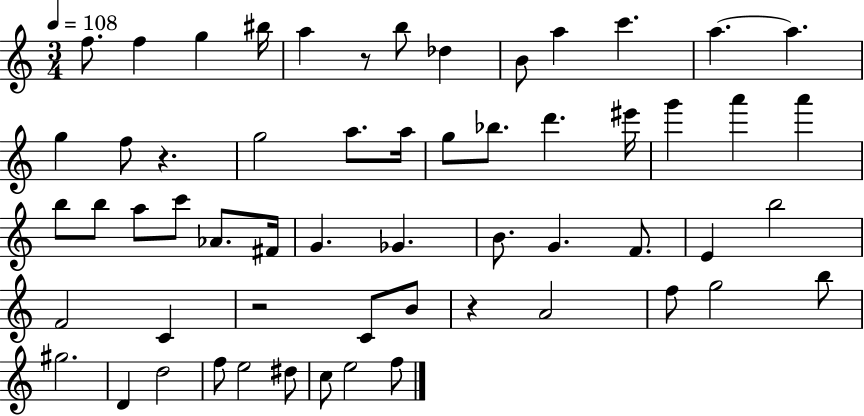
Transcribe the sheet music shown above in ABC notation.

X:1
T:
M:3/4
L:1/8
Q:1/4=108
K:C
f3/2 f2 g2 ^b/2 | a2 z b _d2 | B a2 c'3 | a3- a3 |
g2 f z3 | g4 a3/2 a/2 | g _b3/2 d'3 ^e'/2 | g'2 a'2 a'2 |
b b a c' _A3/2 ^F/2 | G3 _G3 | B3/2 G3 F3/2 | E2 b4 |
F4 C2 | z4 C B | z2 A4 | f g4 b |
^g6 | D2 d4 | f e4 ^d | c e4 f |]